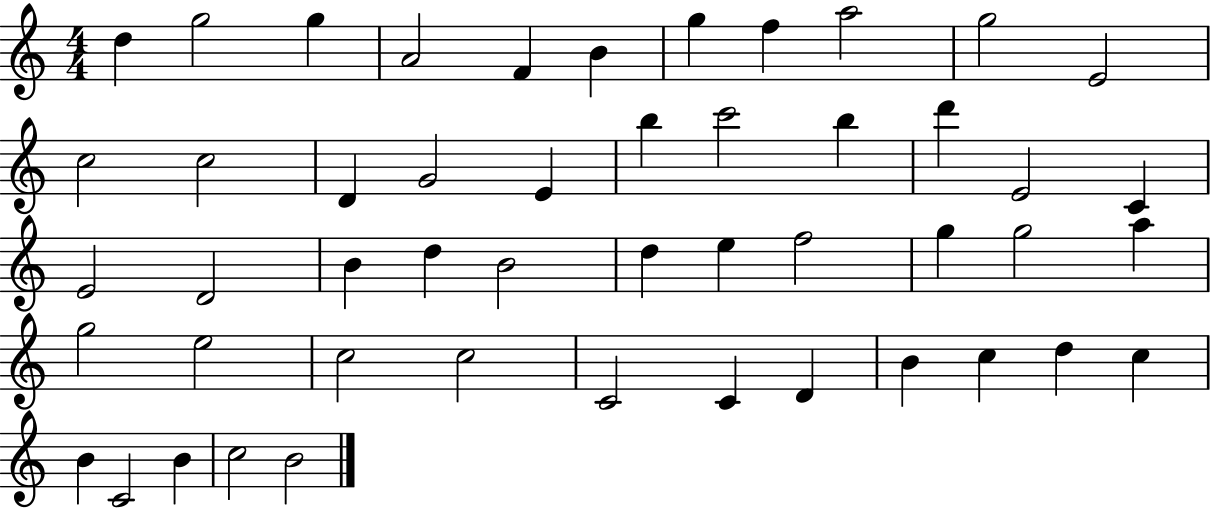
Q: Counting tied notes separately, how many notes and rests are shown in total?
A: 49